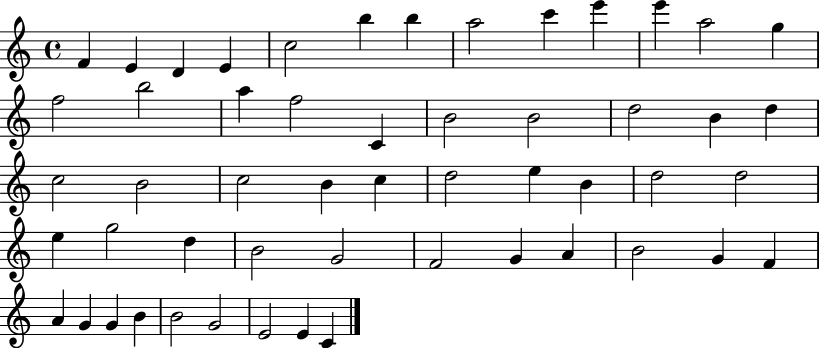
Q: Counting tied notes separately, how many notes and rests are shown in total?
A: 53